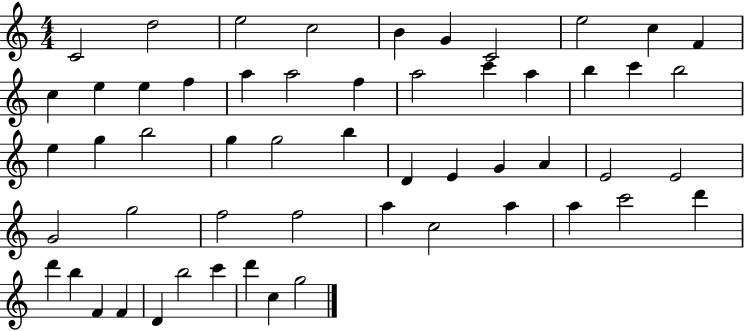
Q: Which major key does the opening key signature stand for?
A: C major